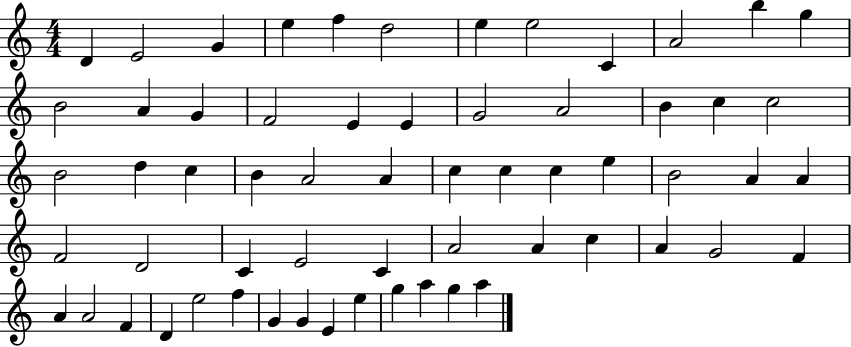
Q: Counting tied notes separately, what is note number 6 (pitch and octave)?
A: D5